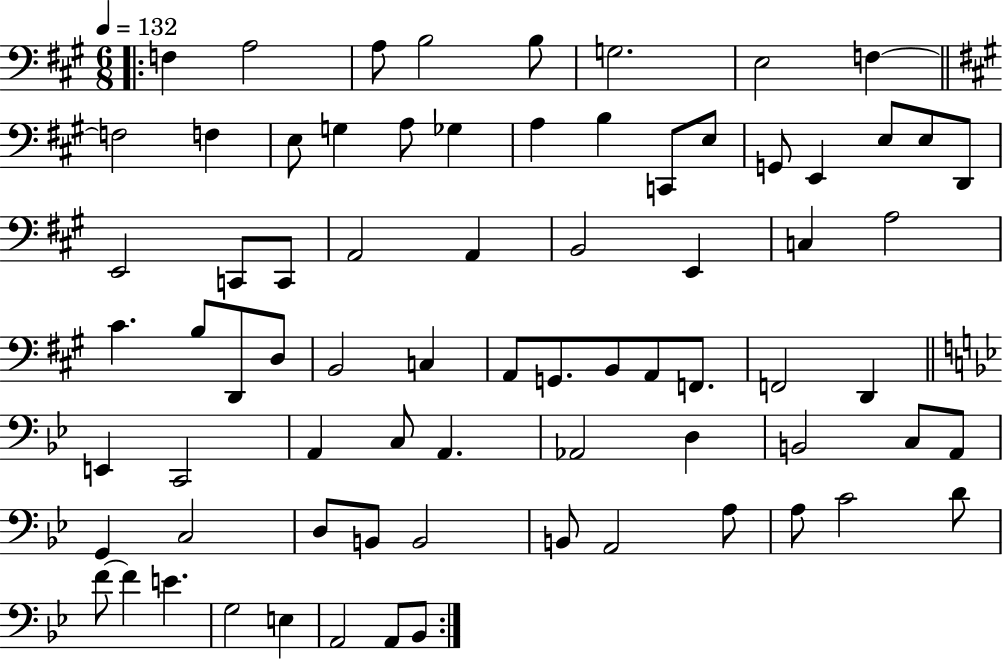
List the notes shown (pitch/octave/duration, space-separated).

F3/q A3/h A3/e B3/h B3/e G3/h. E3/h F3/q F3/h F3/q E3/e G3/q A3/e Gb3/q A3/q B3/q C2/e E3/e G2/e E2/q E3/e E3/e D2/e E2/h C2/e C2/e A2/h A2/q B2/h E2/q C3/q A3/h C#4/q. B3/e D2/e D3/e B2/h C3/q A2/e G2/e. B2/e A2/e F2/e. F2/h D2/q E2/q C2/h A2/q C3/e A2/q. Ab2/h D3/q B2/h C3/e A2/e G2/q C3/h D3/e B2/e B2/h B2/e A2/h A3/e A3/e C4/h D4/e F4/e F4/q E4/q. G3/h E3/q A2/h A2/e Bb2/e